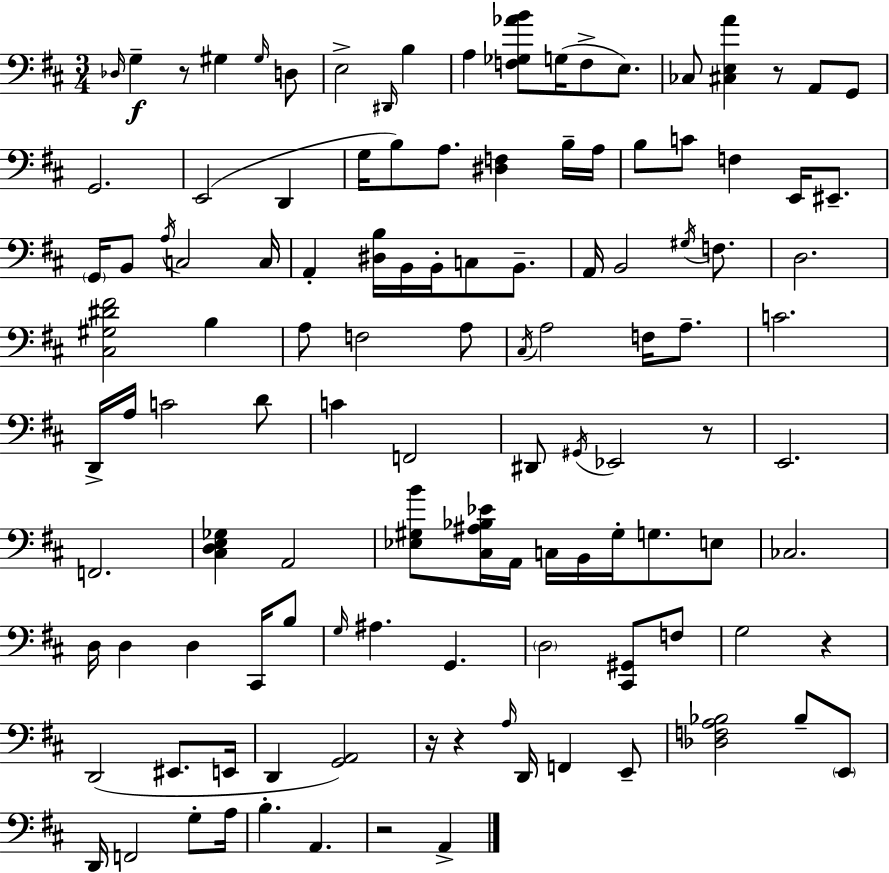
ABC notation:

X:1
T:
M:3/4
L:1/8
K:D clef=bass
{_D,/2} !f!!tenuto!G,2 z ^G,2 {^G,/2} =D, | !accent!E,4 {^D,,/2} B,2 | A,2 [=F,_G,_AB] (=G,/2 !accent!=F, E,3/2) | _C, [^C,E,A]2 z A,, G,, |
G,,6 | (E,,4 D,,2 | G,/2 B,) A,3/2 [^D,=F,]2 !tenuto!B,/2 A,/2 | B, =C =F,2 E,,/2 !tenuto!^E,,3/2 |
G,,/2 B,, {/A,/2} =C,4 =C,/2 | .A,,2 [^D,B,]/2 B,,/2 .B,,/2 =C, !tenuto!B,,3/2 | A,,/2 B,,4 {/^G,/2} =F,3/2 | D,6 |
[C,^G,^DF]4 B,2 | A, =F,4 A, | {/C,/2} A,4 =F,/2 !tenuto!A,3/2 | =C6 |
!accent!D,,/2 A,/2 =C4 D | =C2 =F,,4 | ^D,, {/^G,,/2} _E,,4 z | E,,6 |
=F,,6 | [C,D,E,_G,]2 A,,4 | [_E,^G,B] [C,^A,_B,_E]/2 =A,,/2 =C,/2 =B,,/2 .^G,/2 =G,3/2 =E, | _C,6 |
D,/2 D,2 D,2 C,,/2 B, | {G,/2} ^A,3 G,,3 | D,4 [C,,^G,,] =F, | G,4 z2 |
(D,,4 ^E,,3/2 =E,,/2 | D,,2 [G,,A,,]4) | z/2 z2 {A,/2} D,,/2 =F,,2 !tenuto!E,, | [_D,=F,A,_B,]4 !tenuto!_B, E,, |
D,,/2 =F,,4 .G, A,/2 | .B,3 A,,3 | z4 !accent!A,,2 |]